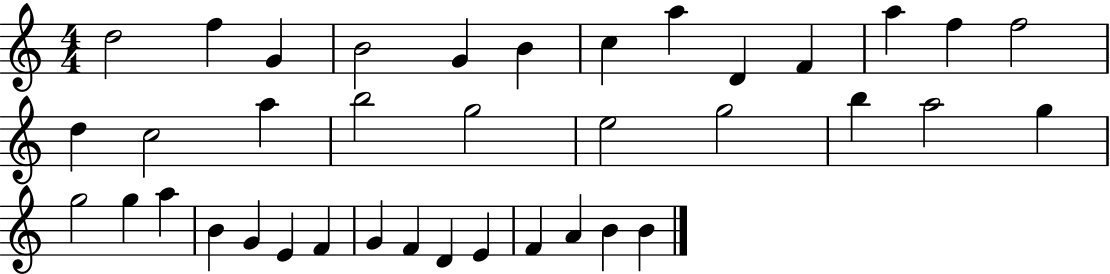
{
  \clef treble
  \numericTimeSignature
  \time 4/4
  \key c \major
  d''2 f''4 g'4 | b'2 g'4 b'4 | c''4 a''4 d'4 f'4 | a''4 f''4 f''2 | \break d''4 c''2 a''4 | b''2 g''2 | e''2 g''2 | b''4 a''2 g''4 | \break g''2 g''4 a''4 | b'4 g'4 e'4 f'4 | g'4 f'4 d'4 e'4 | f'4 a'4 b'4 b'4 | \break \bar "|."
}